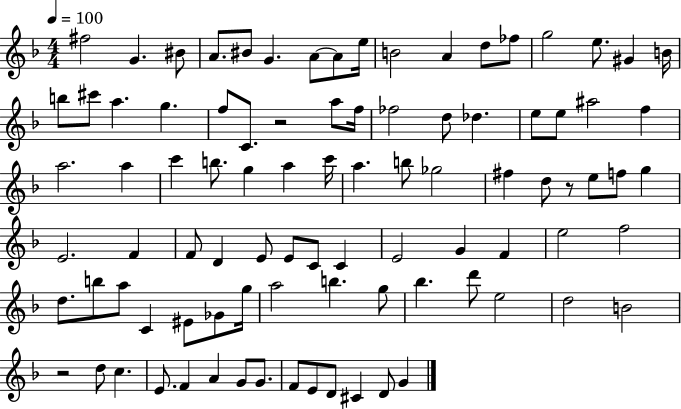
F#5/h G4/q. B#4/e A4/e. B#4/e G4/q. A4/e A4/e E5/s B4/h A4/q D5/e Fb5/e G5/h E5/e. G#4/q B4/s B5/e C#6/e A5/q. G5/q. F5/e C4/e. R/h A5/e F5/s Fb5/h D5/e Db5/q. E5/e E5/e A#5/h F5/q A5/h. A5/q C6/q B5/e. G5/q A5/q C6/s A5/q. B5/e Gb5/h F#5/q D5/e R/e E5/e F5/e G5/q E4/h. F4/q F4/e D4/q E4/e E4/e C4/e C4/q E4/h G4/q F4/q E5/h F5/h D5/e. B5/e A5/e C4/q E#4/e Gb4/e G5/s A5/h B5/q. G5/e Bb5/q. D6/e E5/h D5/h B4/h R/h D5/e C5/q. E4/e. F4/q A4/q G4/e G4/e. F4/e E4/e D4/e C#4/q D4/e G4/q